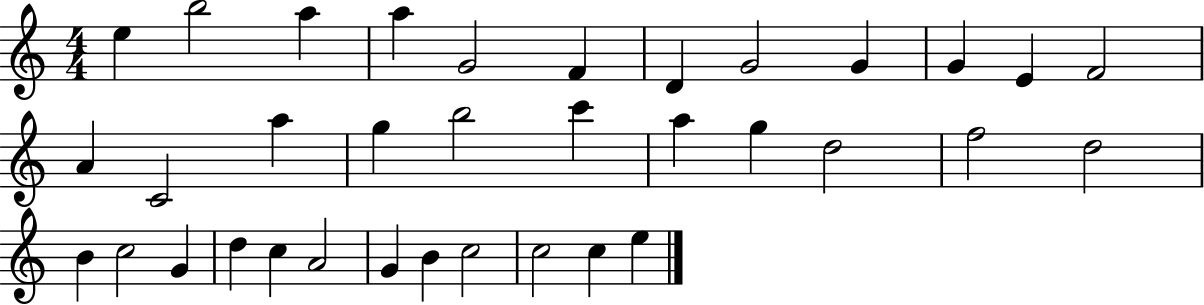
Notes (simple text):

E5/q B5/h A5/q A5/q G4/h F4/q D4/q G4/h G4/q G4/q E4/q F4/h A4/q C4/h A5/q G5/q B5/h C6/q A5/q G5/q D5/h F5/h D5/h B4/q C5/h G4/q D5/q C5/q A4/h G4/q B4/q C5/h C5/h C5/q E5/q